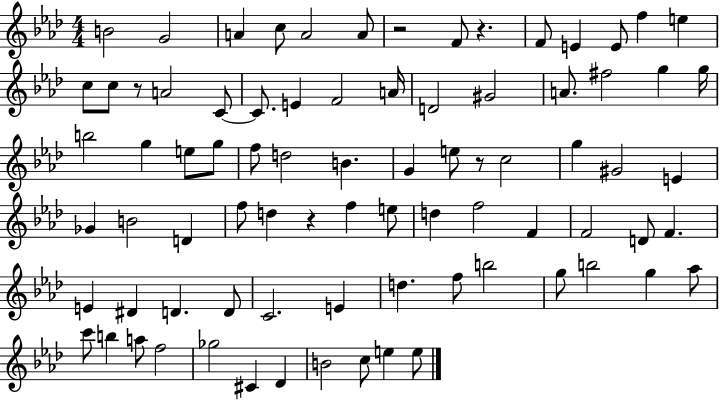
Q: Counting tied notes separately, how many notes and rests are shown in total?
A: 81